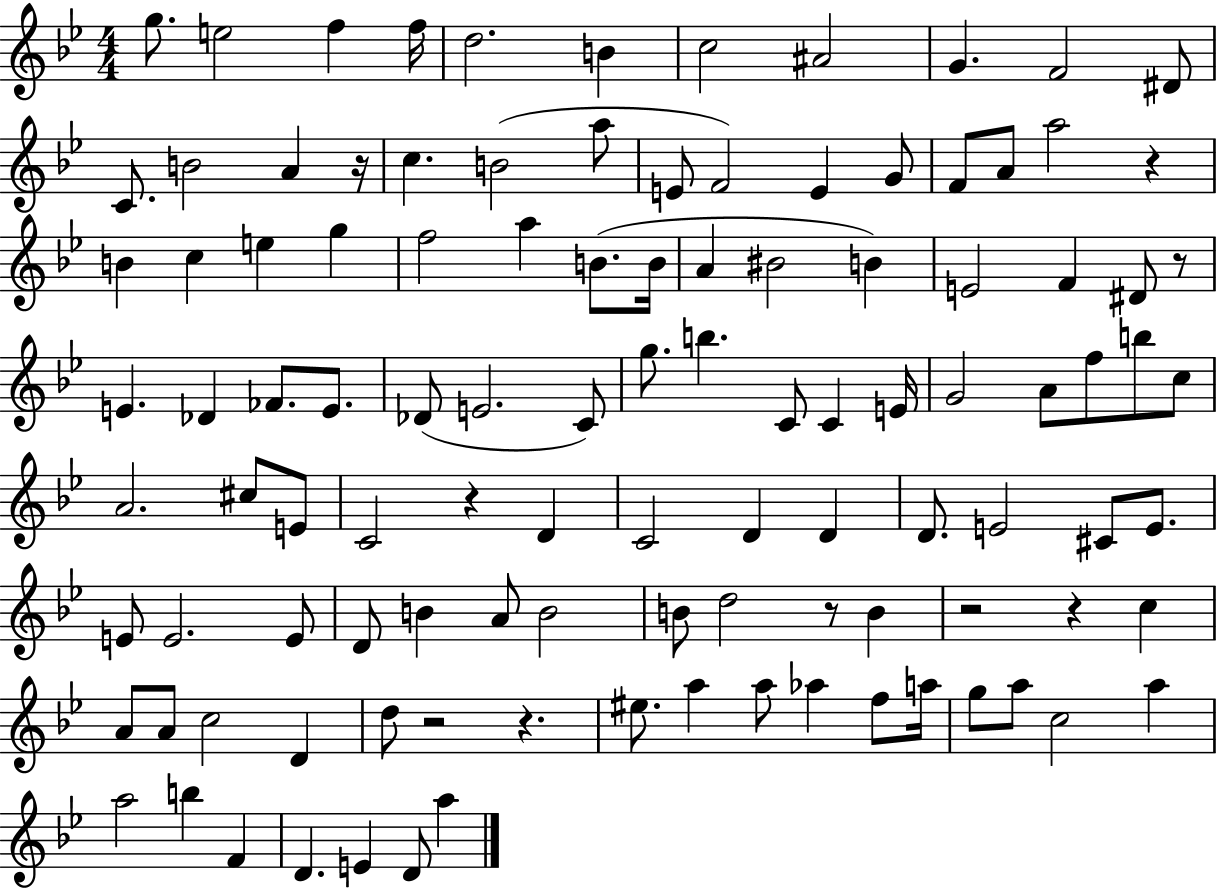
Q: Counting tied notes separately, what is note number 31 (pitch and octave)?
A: B4